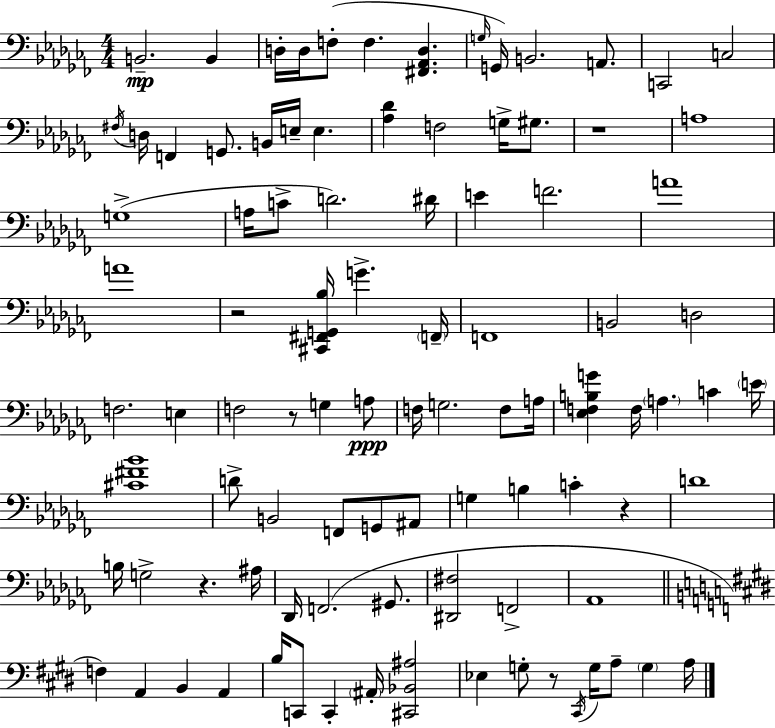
{
  \clef bass
  \numericTimeSignature
  \time 4/4
  \key aes \minor
  b,2.--\mp b,4 | d16-. d16 f8-.( f4. <fis, aes, d>4. | \grace { g16 }) g,16 b,2. a,8. | c,2 c2 | \break \acciaccatura { fis16 } d16 f,4 g,8. b,16 e16-- e4. | <aes des'>4 f2 g16-> gis8. | r1 | a1 | \break g1->( | a16 c'8-> d'2.) dis'16 | e'4 f'2. | a'1 | \break a'1 | r2 <cis, fis, g, bes>16 g'4.-> \parenthesize f,16-- | f,1 | b,2 d2 | \break f2. e4 | f2 r8 g4 a8\ppp | f16 g2. f8 a16 | <ees f b g'>4 f16 \parenthesize a4. c'4 \parenthesize e'16 | \break <cis' fis' bes'>1 | d'8-> b,2 f,8 g,8 ais,8 | g4 b4 c'4-. r4 | d'1 | \break b16 g2-> r4. ais16 | des,16 f,2.( gis,8. | <dis, fis>2 f,2-> | aes,1 | \break \bar "||" \break \key e \major f4) a,4 b,4 a,4 | b16 c,8 c,4-. \parenthesize ais,16-. <cis, bes, ais>2 | ees4 g8-. r8 \acciaccatura { cis,16 } g16 a8-- \parenthesize g4 a16 | \bar "|."
}